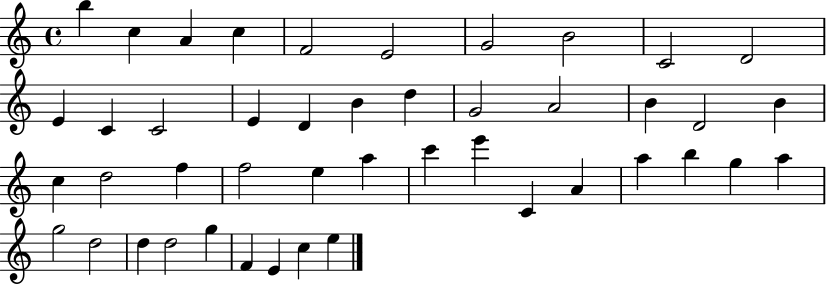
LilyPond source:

{
  \clef treble
  \time 4/4
  \defaultTimeSignature
  \key c \major
  b''4 c''4 a'4 c''4 | f'2 e'2 | g'2 b'2 | c'2 d'2 | \break e'4 c'4 c'2 | e'4 d'4 b'4 d''4 | g'2 a'2 | b'4 d'2 b'4 | \break c''4 d''2 f''4 | f''2 e''4 a''4 | c'''4 e'''4 c'4 a'4 | a''4 b''4 g''4 a''4 | \break g''2 d''2 | d''4 d''2 g''4 | f'4 e'4 c''4 e''4 | \bar "|."
}